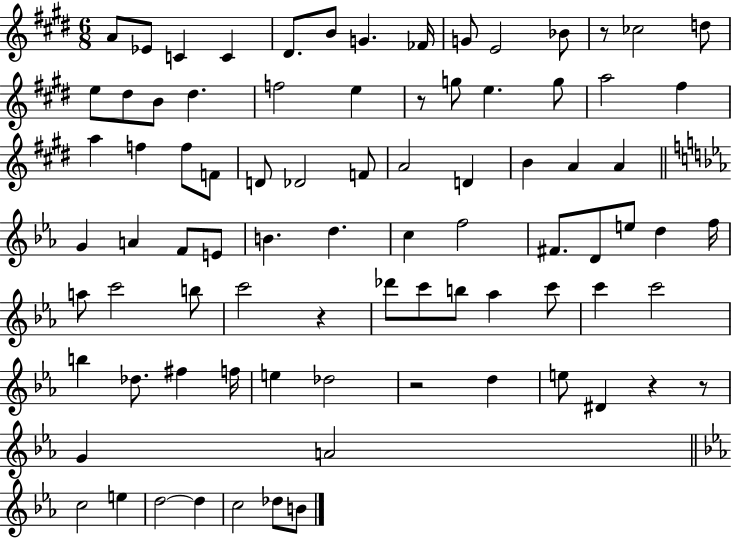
{
  \clef treble
  \numericTimeSignature
  \time 6/8
  \key e \major
  a'8 ees'8 c'4 c'4 | dis'8. b'8 g'4. fes'16 | g'8 e'2 bes'8 | r8 ces''2 d''8 | \break e''8 dis''8 b'8 dis''4. | f''2 e''4 | r8 g''8 e''4. g''8 | a''2 fis''4 | \break a''4 f''4 f''8 f'8 | d'8 des'2 f'8 | a'2 d'4 | b'4 a'4 a'4 | \break \bar "||" \break \key ees \major g'4 a'4 f'8 e'8 | b'4. d''4. | c''4 f''2 | fis'8. d'8 e''8 d''4 f''16 | \break a''8 c'''2 b''8 | c'''2 r4 | des'''8 c'''8 b''8 aes''4 c'''8 | c'''4 c'''2 | \break b''4 des''8. fis''4 f''16 | e''4 des''2 | r2 d''4 | e''8 dis'4 r4 r8 | \break g'4 a'2 | \bar "||" \break \key ees \major c''2 e''4 | d''2~ d''4 | c''2 des''8 b'8 | \bar "|."
}